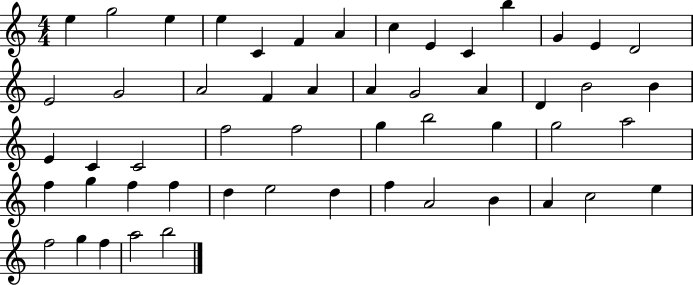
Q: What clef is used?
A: treble